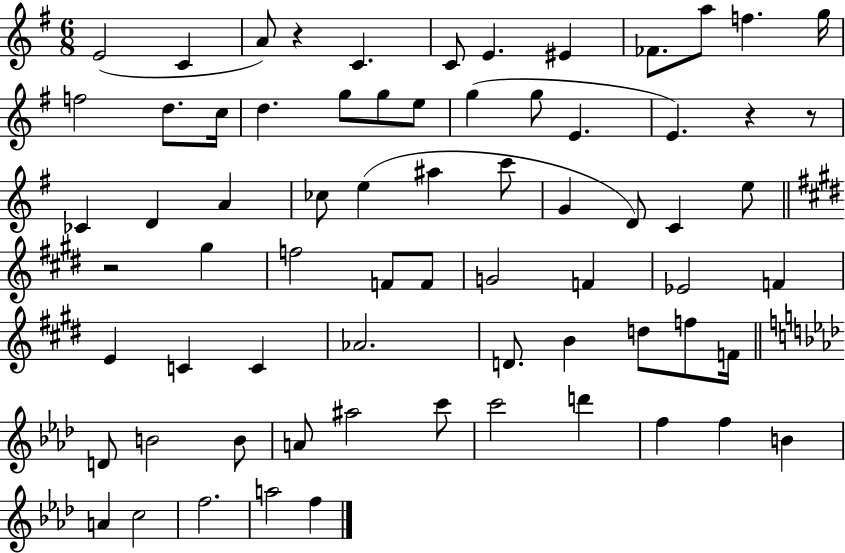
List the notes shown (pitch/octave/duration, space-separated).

E4/h C4/q A4/e R/q C4/q. C4/e E4/q. E#4/q Fb4/e. A5/e F5/q. G5/s F5/h D5/e. C5/s D5/q. G5/e G5/e E5/e G5/q G5/e E4/q. E4/q. R/q R/e Cb4/q D4/q A4/q Cb5/e E5/q A#5/q C6/e G4/q D4/e C4/q E5/e R/h G#5/q F5/h F4/e F4/e G4/h F4/q Eb4/h F4/q E4/q C4/q C4/q Ab4/h. D4/e. B4/q D5/e F5/e F4/s D4/e B4/h B4/e A4/e A#5/h C6/e C6/h D6/q F5/q F5/q B4/q A4/q C5/h F5/h. A5/h F5/q